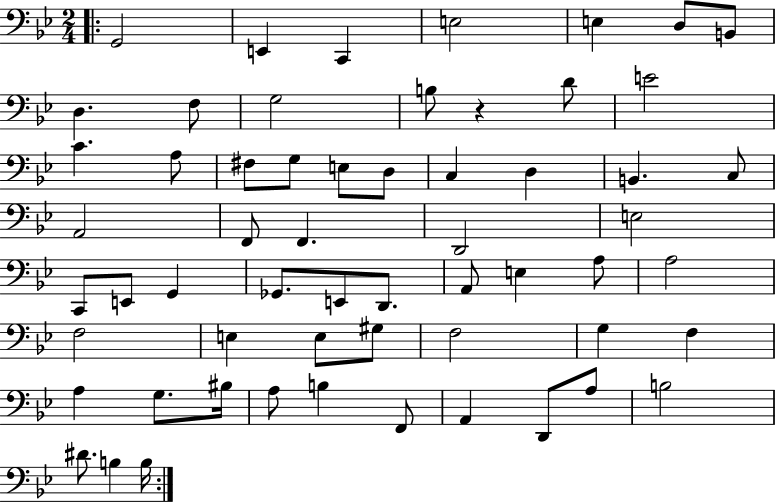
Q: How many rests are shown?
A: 1